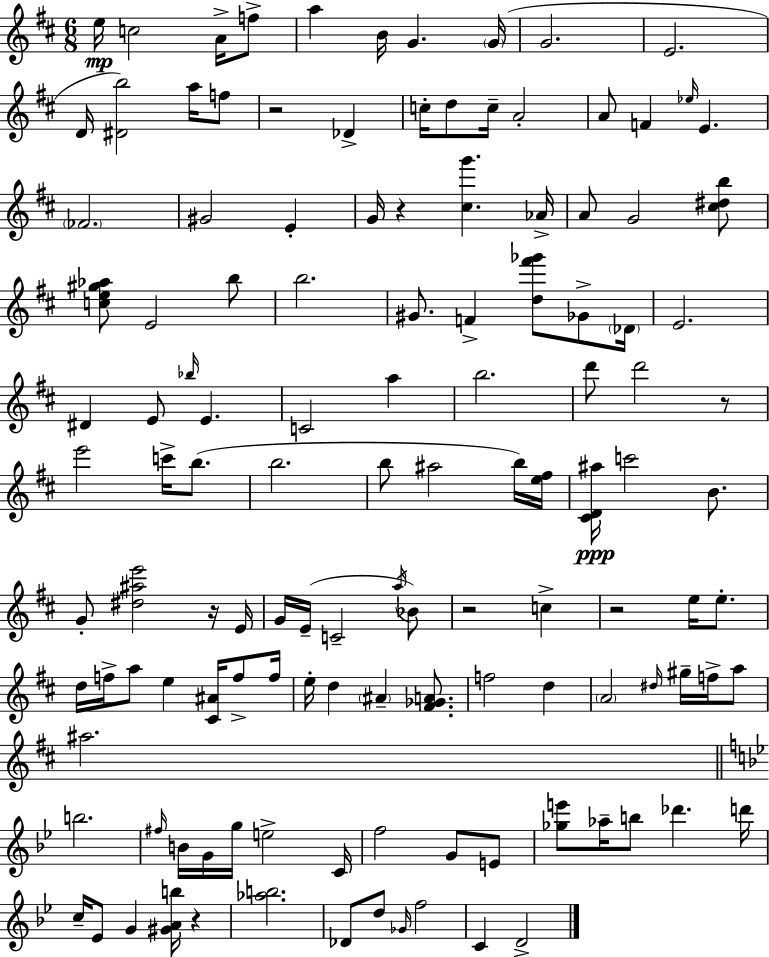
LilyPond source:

{
  \clef treble
  \numericTimeSignature
  \time 6/8
  \key d \major
  e''16\mp c''2 a'16-> f''8-> | a''4 b'16 g'4. \parenthesize g'16( | g'2. | e'2. | \break d'16 <dis' b''>2) a''16 f''8 | r2 des'4-> | c''16-. d''8 c''16-- a'2-. | a'8 f'4 \grace { ees''16 } e'4. | \break \parenthesize fes'2. | gis'2 e'4-. | g'16 r4 <cis'' g'''>4. aes'16-> | a'8 g'2 <cis'' dis'' b''>8 | \break <c'' e'' gis'' aes''>8 e'2 b''8 | b''2. | gis'8. f'4-> <d'' fis''' ges'''>8 ges'8-> \parenthesize des'16 | e'2. | \break dis'4 e'8 \grace { bes''16 } e'4. | c'2 a''4 | b''2. | d'''8 d'''2 r8 | \break e'''2 c'''16-> b''8.( | b''2. | b''8 ais''2 b''16) <e'' fis''>16 | <cis' d' ais''>16\ppp c'''2 b'8. | \break g'8-. <dis'' ais'' e'''>2 r16 e'16 | g'16 e'16--( c'2-- \acciaccatura { a''16 } bes'8) | r2 c''4-> | r2 e''16 e''8.-. | \break d''16 f''16-> a''8 e''4 <cis' ais'>16 f''8-> f''16 | e''16-. d''4 \parenthesize ais'4-- <fis' ges' a'>8. | f''2 d''4 | \parenthesize a'2 \grace { dis''16 } gis''16-- f''16-> a''8 | \break ais''2. | \bar "||" \break \key g \minor b''2. | \grace { fis''16 } b'16 g'16 g''16 e''2-> c'16 | f''2 g'8 e'8 | <ges'' e'''>8 aes''16-- b''8 des'''4. d'''16 | \break c''16-- ees'8 g'4 <gis' a' b''>16 r4 | <aes'' b''>2. | des'8 d''8 \grace { ges'16 } f''2 | c'4 d'2-> | \break \bar "|."
}